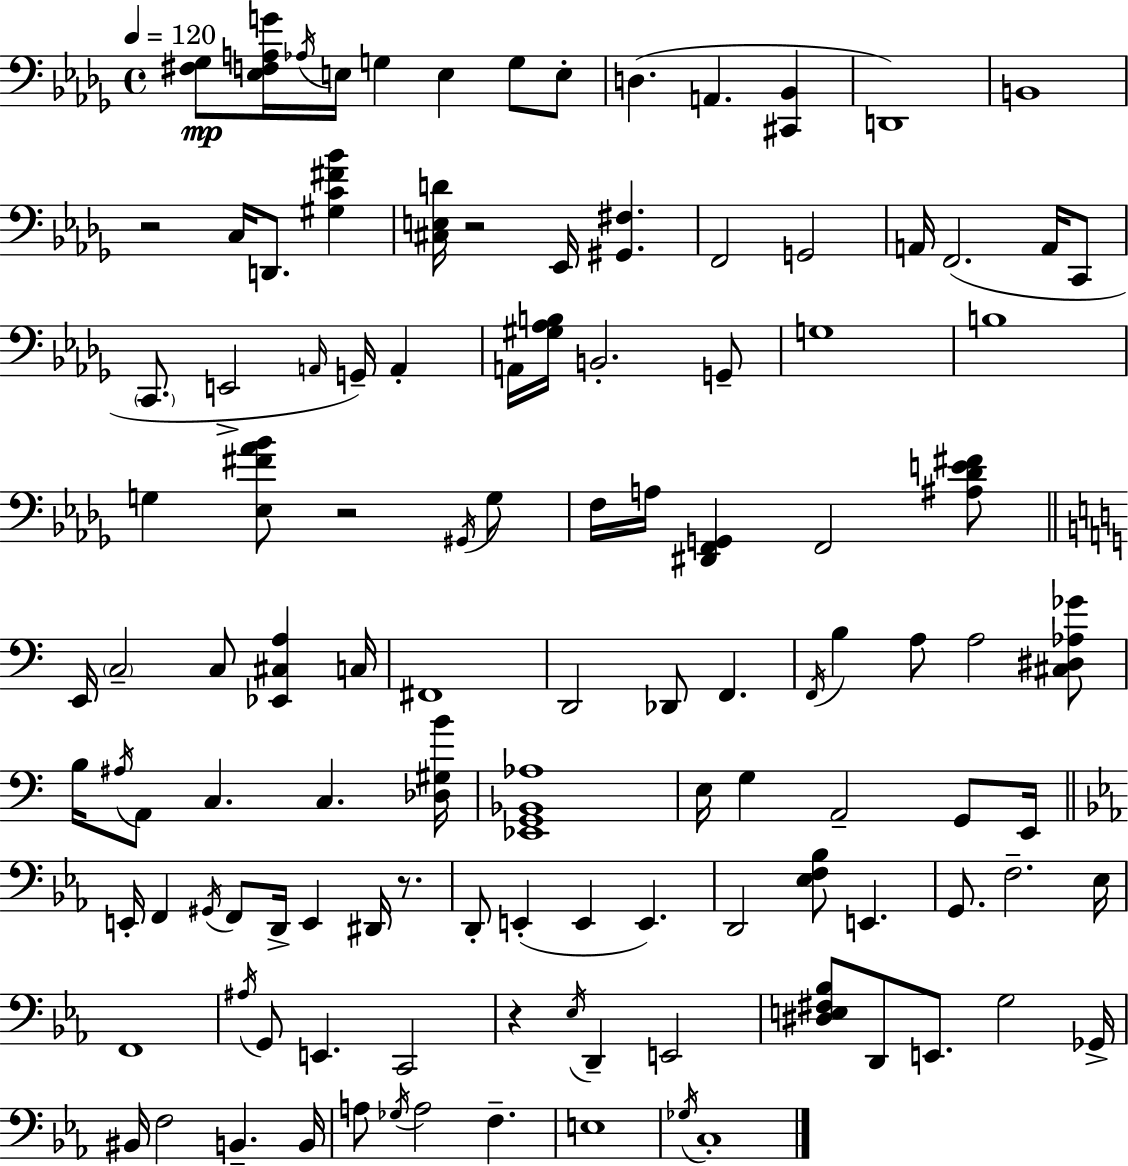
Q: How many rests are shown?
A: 5